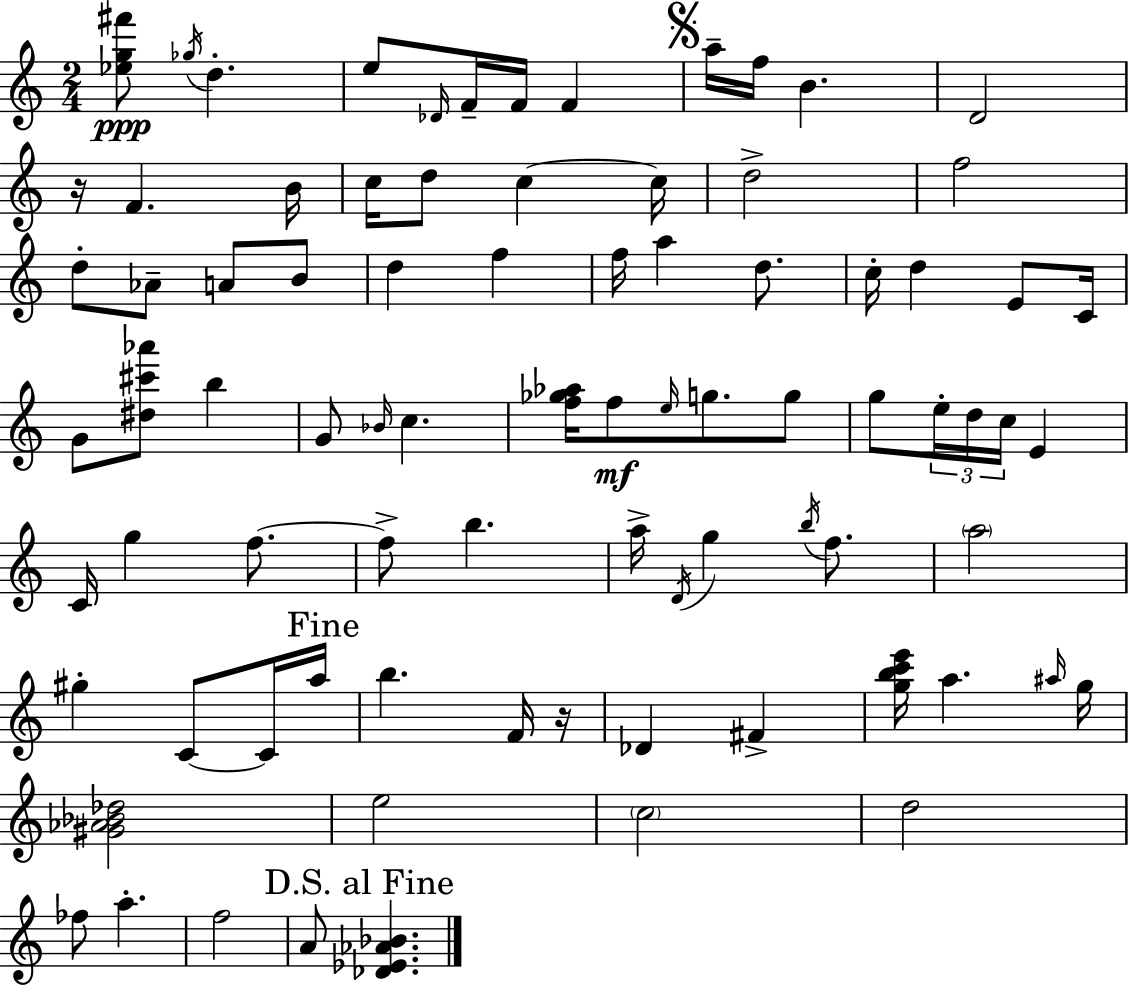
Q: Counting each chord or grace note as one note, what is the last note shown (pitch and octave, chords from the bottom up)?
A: [Db4,Eb4,Ab4,Bb4]